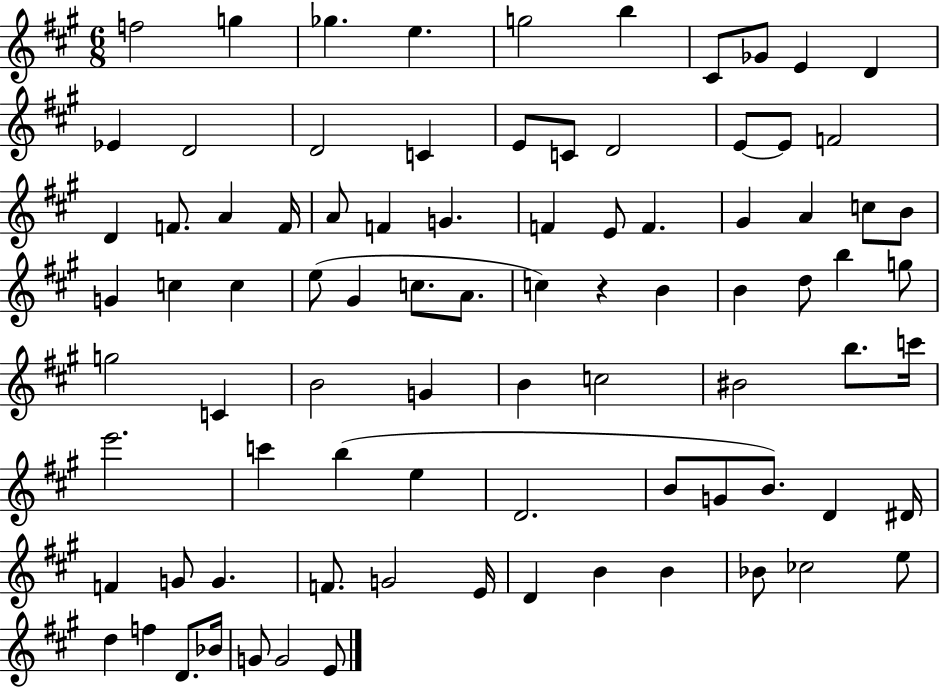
F5/h G5/q Gb5/q. E5/q. G5/h B5/q C#4/e Gb4/e E4/q D4/q Eb4/q D4/h D4/h C4/q E4/e C4/e D4/h E4/e E4/e F4/h D4/q F4/e. A4/q F4/s A4/e F4/q G4/q. F4/q E4/e F4/q. G#4/q A4/q C5/e B4/e G4/q C5/q C5/q E5/e G#4/q C5/e. A4/e. C5/q R/q B4/q B4/q D5/e B5/q G5/e G5/h C4/q B4/h G4/q B4/q C5/h B#4/h B5/e. C6/s E6/h. C6/q B5/q E5/q D4/h. B4/e G4/e B4/e. D4/q D#4/s F4/q G4/e G4/q. F4/e. G4/h E4/s D4/q B4/q B4/q Bb4/e Cb5/h E5/e D5/q F5/q D4/e. Bb4/s G4/e G4/h E4/e